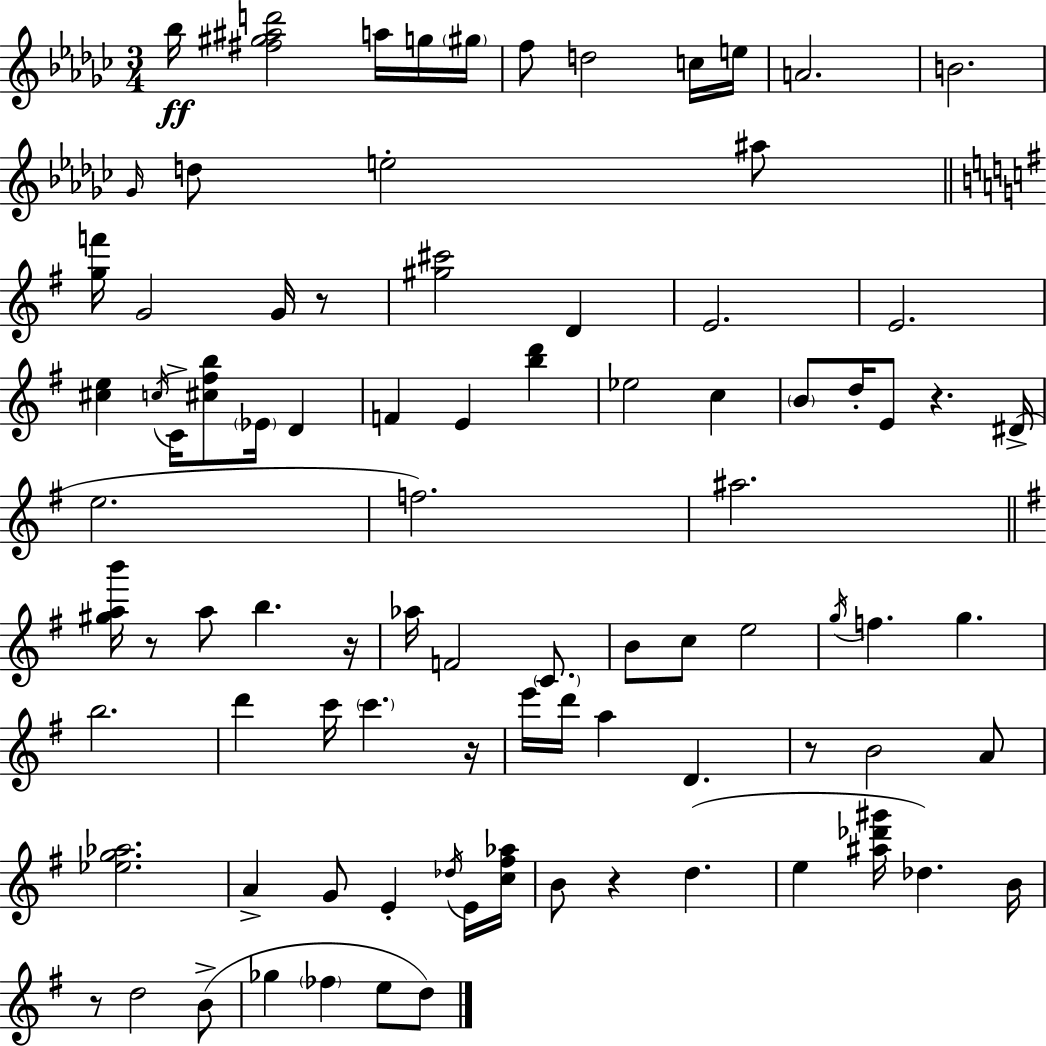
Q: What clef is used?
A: treble